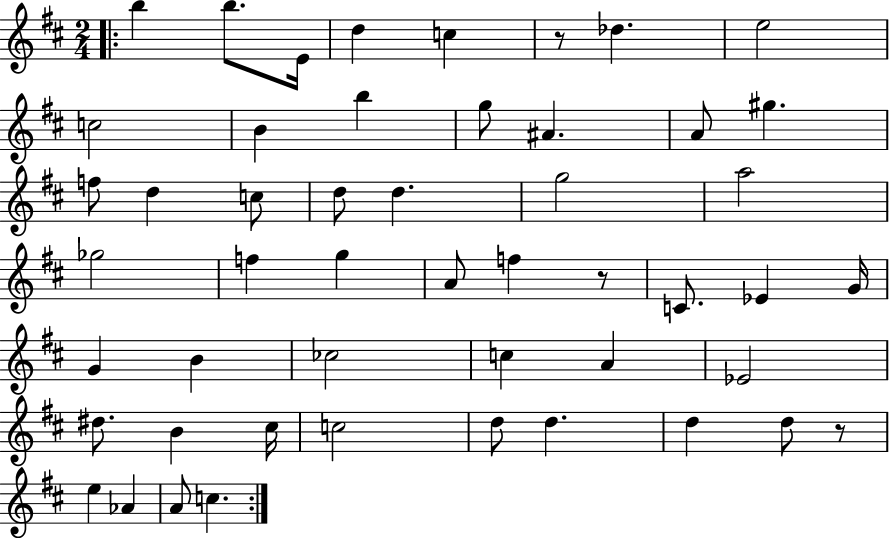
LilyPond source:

{
  \clef treble
  \numericTimeSignature
  \time 2/4
  \key d \major
  \repeat volta 2 { \bar ".|:" b''4 b''8. e'16 | d''4 c''4 | r8 des''4. | e''2 | \break c''2 | b'4 b''4 | g''8 ais'4. | a'8 gis''4. | \break f''8 d''4 c''8 | d''8 d''4. | g''2 | a''2 | \break ges''2 | f''4 g''4 | a'8 f''4 r8 | c'8. ees'4 g'16 | \break g'4 b'4 | ces''2 | c''4 a'4 | ees'2 | \break dis''8. b'4 cis''16 | c''2 | d''8 d''4. | d''4 d''8 r8 | \break e''4 aes'4 | a'8 c''4. | }
}